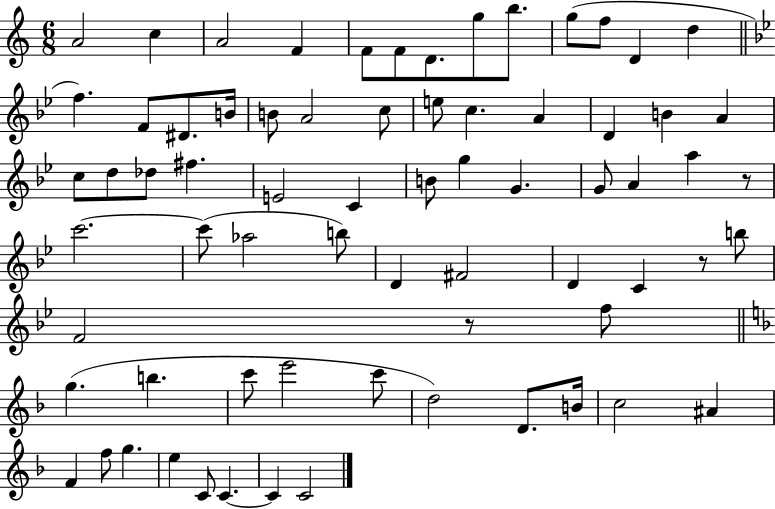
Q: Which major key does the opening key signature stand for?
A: C major